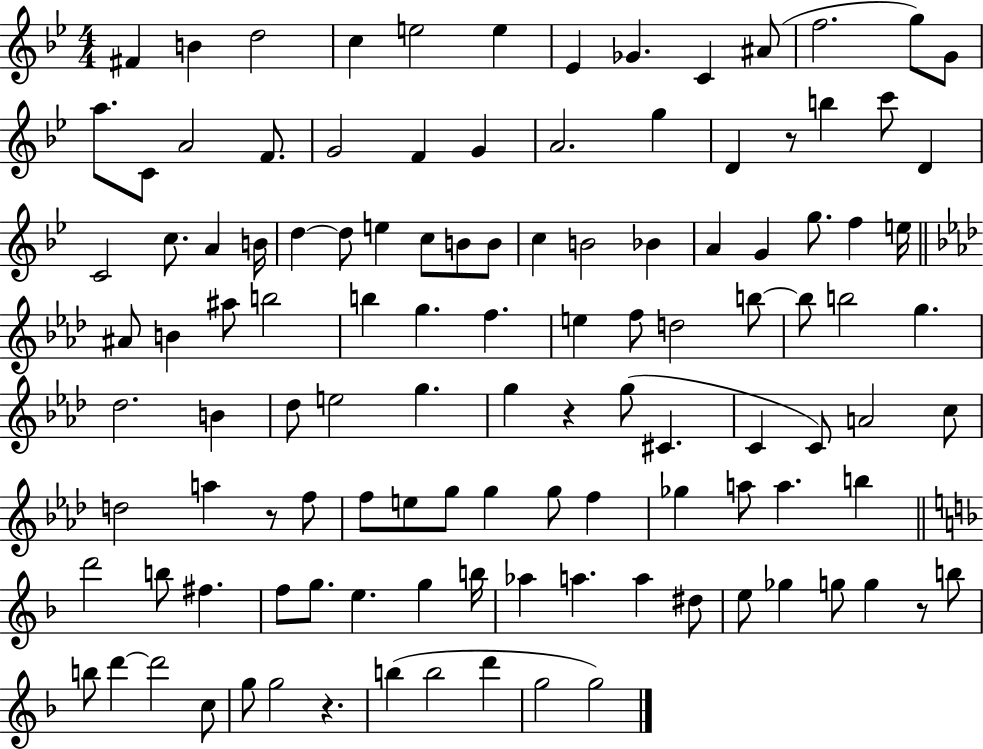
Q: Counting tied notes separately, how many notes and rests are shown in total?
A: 116